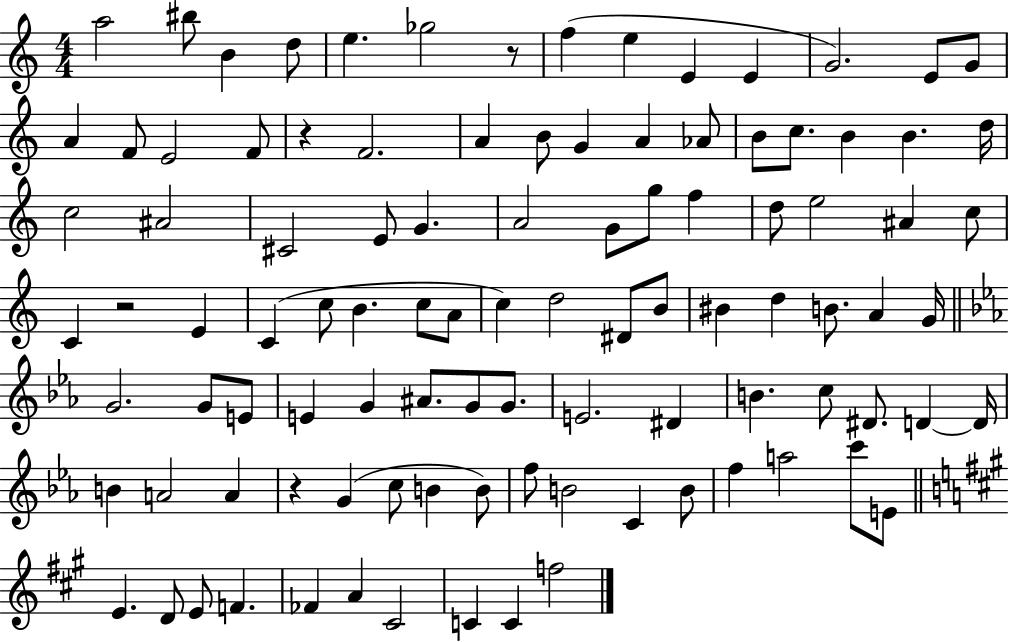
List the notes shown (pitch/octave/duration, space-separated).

A5/h B#5/e B4/q D5/e E5/q. Gb5/h R/e F5/q E5/q E4/q E4/q G4/h. E4/e G4/e A4/q F4/e E4/h F4/e R/q F4/h. A4/q B4/e G4/q A4/q Ab4/e B4/e C5/e. B4/q B4/q. D5/s C5/h A#4/h C#4/h E4/e G4/q. A4/h G4/e G5/e F5/q D5/e E5/h A#4/q C5/e C4/q R/h E4/q C4/q C5/e B4/q. C5/e A4/e C5/q D5/h D#4/e B4/e B#4/q D5/q B4/e. A4/q G4/s G4/h. G4/e E4/e E4/q G4/q A#4/e. G4/e G4/e. E4/h. D#4/q B4/q. C5/e D#4/e. D4/q D4/s B4/q A4/h A4/q R/q G4/q C5/e B4/q B4/e F5/e B4/h C4/q B4/e F5/q A5/h C6/e E4/e E4/q. D4/e E4/e F4/q. Fb4/q A4/q C#4/h C4/q C4/q F5/h